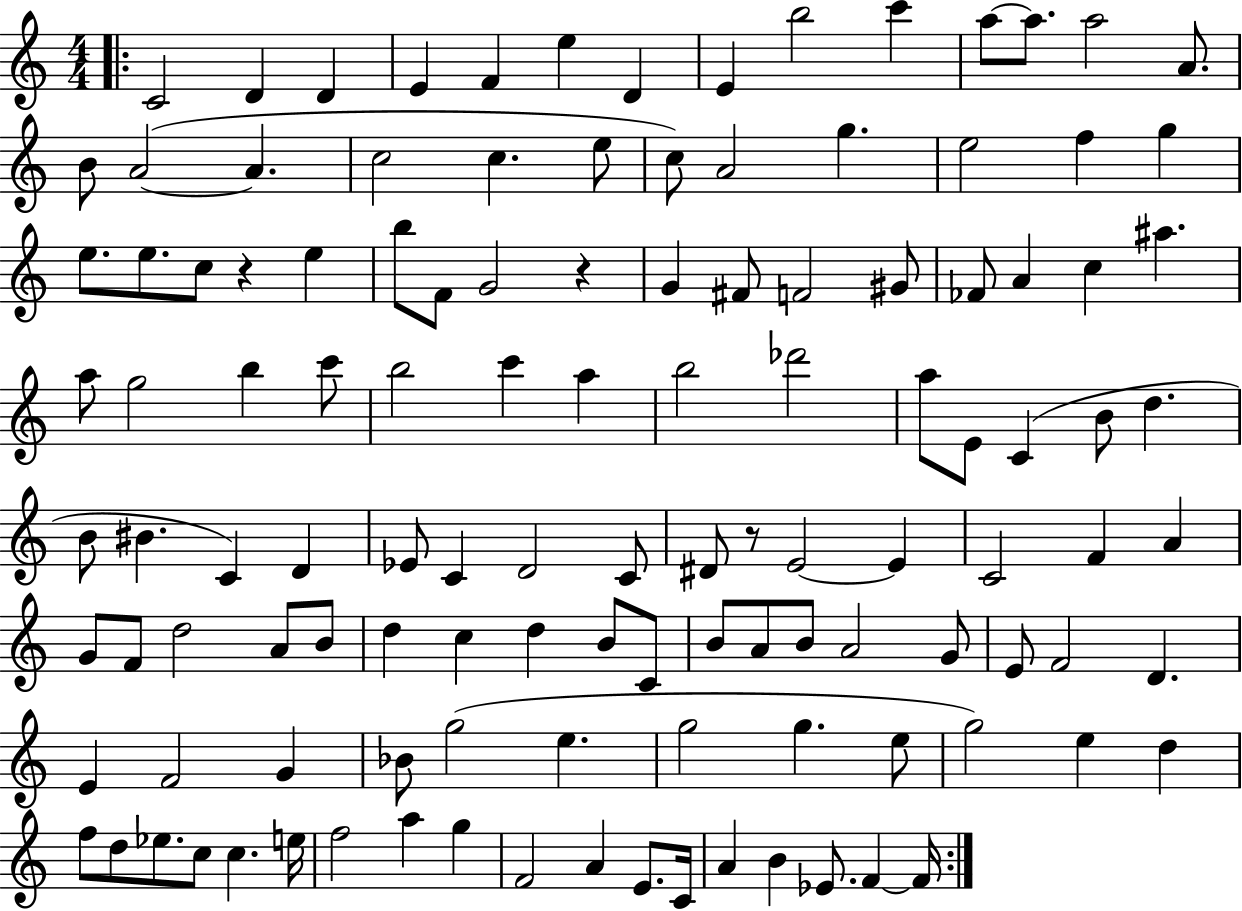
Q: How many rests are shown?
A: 3